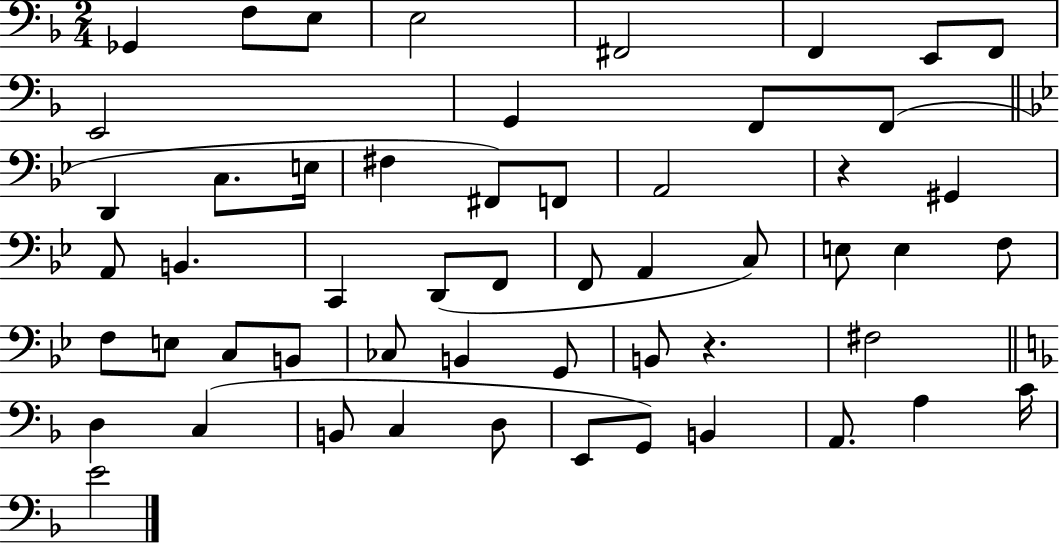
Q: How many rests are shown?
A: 2